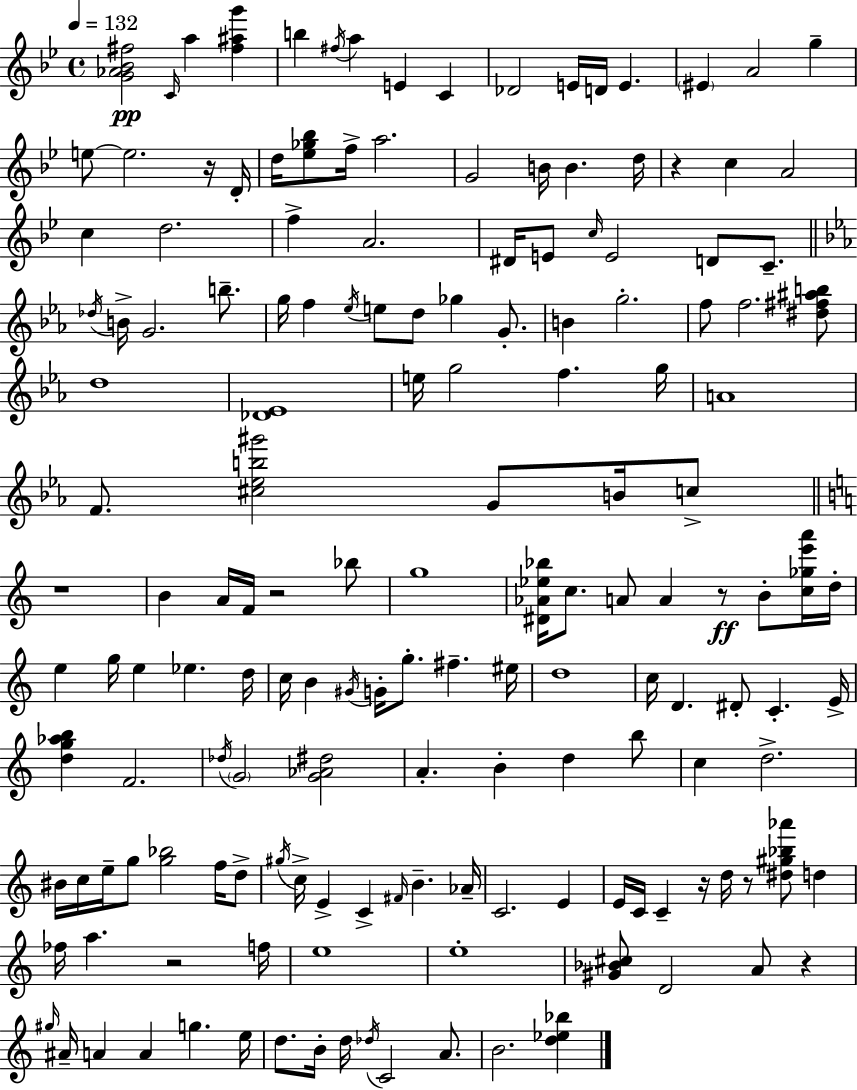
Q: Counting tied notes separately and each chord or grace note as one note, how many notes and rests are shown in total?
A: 161